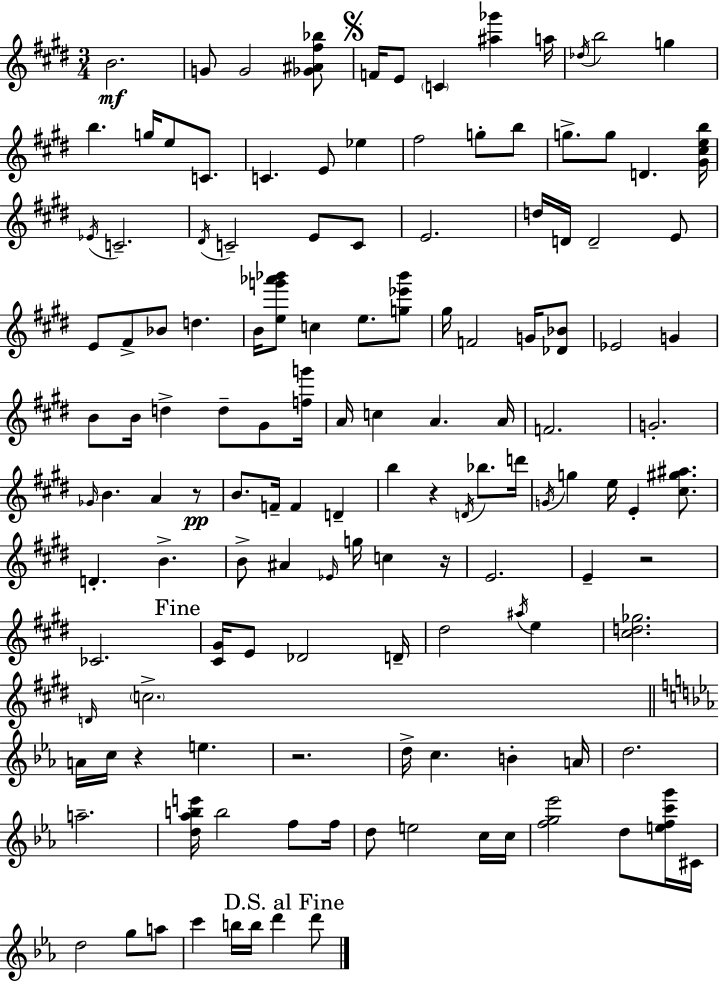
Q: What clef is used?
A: treble